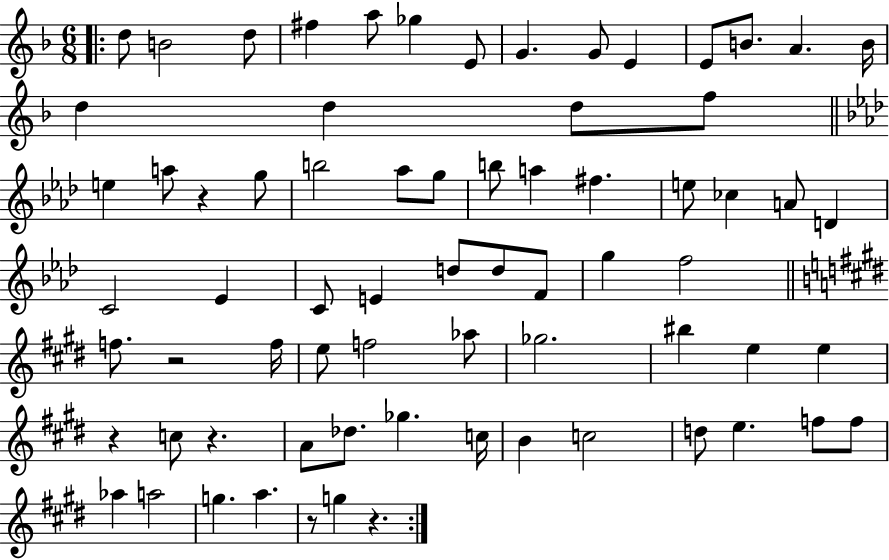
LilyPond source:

{
  \clef treble
  \numericTimeSignature
  \time 6/8
  \key f \major
  \repeat volta 2 { \bar ".|:" d''8 b'2 d''8 | fis''4 a''8 ges''4 e'8 | g'4. g'8 e'4 | e'8 b'8. a'4. b'16 | \break d''4 d''4 d''8 f''8 | \bar "||" \break \key aes \major e''4 a''8 r4 g''8 | b''2 aes''8 g''8 | b''8 a''4 fis''4. | e''8 ces''4 a'8 d'4 | \break c'2 ees'4 | c'8 e'4 d''8 d''8 f'8 | g''4 f''2 | \bar "||" \break \key e \major f''8. r2 f''16 | e''8 f''2 aes''8 | ges''2. | bis''4 e''4 e''4 | \break r4 c''8 r4. | a'8 des''8. ges''4. c''16 | b'4 c''2 | d''8 e''4. f''8 f''8 | \break aes''4 a''2 | g''4. a''4. | r8 g''4 r4. | }
}